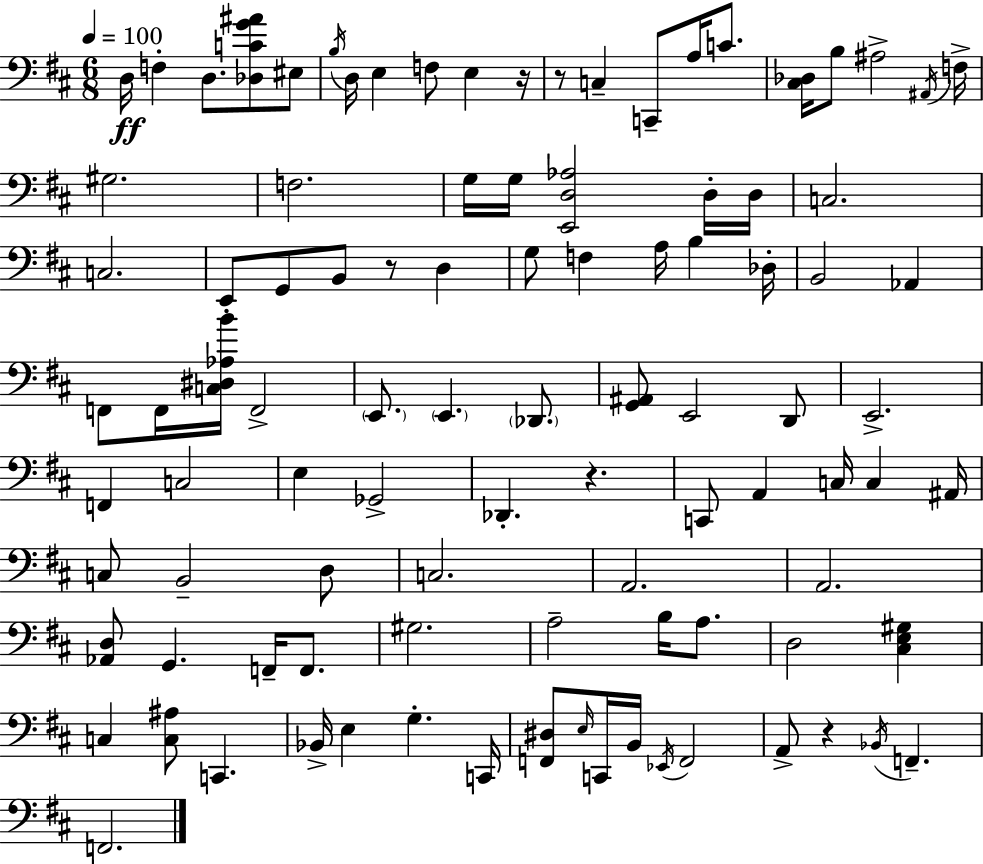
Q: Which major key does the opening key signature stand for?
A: D major